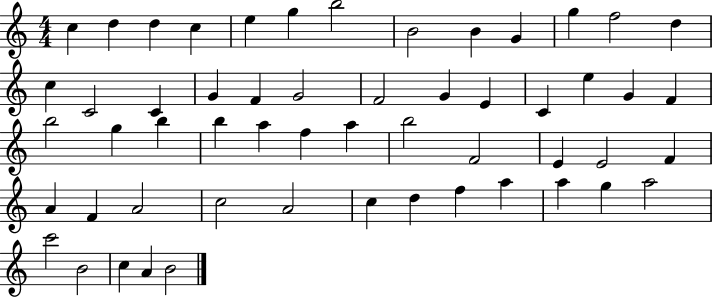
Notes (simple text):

C5/q D5/q D5/q C5/q E5/q G5/q B5/h B4/h B4/q G4/q G5/q F5/h D5/q C5/q C4/h C4/q G4/q F4/q G4/h F4/h G4/q E4/q C4/q E5/q G4/q F4/q B5/h G5/q B5/q B5/q A5/q F5/q A5/q B5/h F4/h E4/q E4/h F4/q A4/q F4/q A4/h C5/h A4/h C5/q D5/q F5/q A5/q A5/q G5/q A5/h C6/h B4/h C5/q A4/q B4/h